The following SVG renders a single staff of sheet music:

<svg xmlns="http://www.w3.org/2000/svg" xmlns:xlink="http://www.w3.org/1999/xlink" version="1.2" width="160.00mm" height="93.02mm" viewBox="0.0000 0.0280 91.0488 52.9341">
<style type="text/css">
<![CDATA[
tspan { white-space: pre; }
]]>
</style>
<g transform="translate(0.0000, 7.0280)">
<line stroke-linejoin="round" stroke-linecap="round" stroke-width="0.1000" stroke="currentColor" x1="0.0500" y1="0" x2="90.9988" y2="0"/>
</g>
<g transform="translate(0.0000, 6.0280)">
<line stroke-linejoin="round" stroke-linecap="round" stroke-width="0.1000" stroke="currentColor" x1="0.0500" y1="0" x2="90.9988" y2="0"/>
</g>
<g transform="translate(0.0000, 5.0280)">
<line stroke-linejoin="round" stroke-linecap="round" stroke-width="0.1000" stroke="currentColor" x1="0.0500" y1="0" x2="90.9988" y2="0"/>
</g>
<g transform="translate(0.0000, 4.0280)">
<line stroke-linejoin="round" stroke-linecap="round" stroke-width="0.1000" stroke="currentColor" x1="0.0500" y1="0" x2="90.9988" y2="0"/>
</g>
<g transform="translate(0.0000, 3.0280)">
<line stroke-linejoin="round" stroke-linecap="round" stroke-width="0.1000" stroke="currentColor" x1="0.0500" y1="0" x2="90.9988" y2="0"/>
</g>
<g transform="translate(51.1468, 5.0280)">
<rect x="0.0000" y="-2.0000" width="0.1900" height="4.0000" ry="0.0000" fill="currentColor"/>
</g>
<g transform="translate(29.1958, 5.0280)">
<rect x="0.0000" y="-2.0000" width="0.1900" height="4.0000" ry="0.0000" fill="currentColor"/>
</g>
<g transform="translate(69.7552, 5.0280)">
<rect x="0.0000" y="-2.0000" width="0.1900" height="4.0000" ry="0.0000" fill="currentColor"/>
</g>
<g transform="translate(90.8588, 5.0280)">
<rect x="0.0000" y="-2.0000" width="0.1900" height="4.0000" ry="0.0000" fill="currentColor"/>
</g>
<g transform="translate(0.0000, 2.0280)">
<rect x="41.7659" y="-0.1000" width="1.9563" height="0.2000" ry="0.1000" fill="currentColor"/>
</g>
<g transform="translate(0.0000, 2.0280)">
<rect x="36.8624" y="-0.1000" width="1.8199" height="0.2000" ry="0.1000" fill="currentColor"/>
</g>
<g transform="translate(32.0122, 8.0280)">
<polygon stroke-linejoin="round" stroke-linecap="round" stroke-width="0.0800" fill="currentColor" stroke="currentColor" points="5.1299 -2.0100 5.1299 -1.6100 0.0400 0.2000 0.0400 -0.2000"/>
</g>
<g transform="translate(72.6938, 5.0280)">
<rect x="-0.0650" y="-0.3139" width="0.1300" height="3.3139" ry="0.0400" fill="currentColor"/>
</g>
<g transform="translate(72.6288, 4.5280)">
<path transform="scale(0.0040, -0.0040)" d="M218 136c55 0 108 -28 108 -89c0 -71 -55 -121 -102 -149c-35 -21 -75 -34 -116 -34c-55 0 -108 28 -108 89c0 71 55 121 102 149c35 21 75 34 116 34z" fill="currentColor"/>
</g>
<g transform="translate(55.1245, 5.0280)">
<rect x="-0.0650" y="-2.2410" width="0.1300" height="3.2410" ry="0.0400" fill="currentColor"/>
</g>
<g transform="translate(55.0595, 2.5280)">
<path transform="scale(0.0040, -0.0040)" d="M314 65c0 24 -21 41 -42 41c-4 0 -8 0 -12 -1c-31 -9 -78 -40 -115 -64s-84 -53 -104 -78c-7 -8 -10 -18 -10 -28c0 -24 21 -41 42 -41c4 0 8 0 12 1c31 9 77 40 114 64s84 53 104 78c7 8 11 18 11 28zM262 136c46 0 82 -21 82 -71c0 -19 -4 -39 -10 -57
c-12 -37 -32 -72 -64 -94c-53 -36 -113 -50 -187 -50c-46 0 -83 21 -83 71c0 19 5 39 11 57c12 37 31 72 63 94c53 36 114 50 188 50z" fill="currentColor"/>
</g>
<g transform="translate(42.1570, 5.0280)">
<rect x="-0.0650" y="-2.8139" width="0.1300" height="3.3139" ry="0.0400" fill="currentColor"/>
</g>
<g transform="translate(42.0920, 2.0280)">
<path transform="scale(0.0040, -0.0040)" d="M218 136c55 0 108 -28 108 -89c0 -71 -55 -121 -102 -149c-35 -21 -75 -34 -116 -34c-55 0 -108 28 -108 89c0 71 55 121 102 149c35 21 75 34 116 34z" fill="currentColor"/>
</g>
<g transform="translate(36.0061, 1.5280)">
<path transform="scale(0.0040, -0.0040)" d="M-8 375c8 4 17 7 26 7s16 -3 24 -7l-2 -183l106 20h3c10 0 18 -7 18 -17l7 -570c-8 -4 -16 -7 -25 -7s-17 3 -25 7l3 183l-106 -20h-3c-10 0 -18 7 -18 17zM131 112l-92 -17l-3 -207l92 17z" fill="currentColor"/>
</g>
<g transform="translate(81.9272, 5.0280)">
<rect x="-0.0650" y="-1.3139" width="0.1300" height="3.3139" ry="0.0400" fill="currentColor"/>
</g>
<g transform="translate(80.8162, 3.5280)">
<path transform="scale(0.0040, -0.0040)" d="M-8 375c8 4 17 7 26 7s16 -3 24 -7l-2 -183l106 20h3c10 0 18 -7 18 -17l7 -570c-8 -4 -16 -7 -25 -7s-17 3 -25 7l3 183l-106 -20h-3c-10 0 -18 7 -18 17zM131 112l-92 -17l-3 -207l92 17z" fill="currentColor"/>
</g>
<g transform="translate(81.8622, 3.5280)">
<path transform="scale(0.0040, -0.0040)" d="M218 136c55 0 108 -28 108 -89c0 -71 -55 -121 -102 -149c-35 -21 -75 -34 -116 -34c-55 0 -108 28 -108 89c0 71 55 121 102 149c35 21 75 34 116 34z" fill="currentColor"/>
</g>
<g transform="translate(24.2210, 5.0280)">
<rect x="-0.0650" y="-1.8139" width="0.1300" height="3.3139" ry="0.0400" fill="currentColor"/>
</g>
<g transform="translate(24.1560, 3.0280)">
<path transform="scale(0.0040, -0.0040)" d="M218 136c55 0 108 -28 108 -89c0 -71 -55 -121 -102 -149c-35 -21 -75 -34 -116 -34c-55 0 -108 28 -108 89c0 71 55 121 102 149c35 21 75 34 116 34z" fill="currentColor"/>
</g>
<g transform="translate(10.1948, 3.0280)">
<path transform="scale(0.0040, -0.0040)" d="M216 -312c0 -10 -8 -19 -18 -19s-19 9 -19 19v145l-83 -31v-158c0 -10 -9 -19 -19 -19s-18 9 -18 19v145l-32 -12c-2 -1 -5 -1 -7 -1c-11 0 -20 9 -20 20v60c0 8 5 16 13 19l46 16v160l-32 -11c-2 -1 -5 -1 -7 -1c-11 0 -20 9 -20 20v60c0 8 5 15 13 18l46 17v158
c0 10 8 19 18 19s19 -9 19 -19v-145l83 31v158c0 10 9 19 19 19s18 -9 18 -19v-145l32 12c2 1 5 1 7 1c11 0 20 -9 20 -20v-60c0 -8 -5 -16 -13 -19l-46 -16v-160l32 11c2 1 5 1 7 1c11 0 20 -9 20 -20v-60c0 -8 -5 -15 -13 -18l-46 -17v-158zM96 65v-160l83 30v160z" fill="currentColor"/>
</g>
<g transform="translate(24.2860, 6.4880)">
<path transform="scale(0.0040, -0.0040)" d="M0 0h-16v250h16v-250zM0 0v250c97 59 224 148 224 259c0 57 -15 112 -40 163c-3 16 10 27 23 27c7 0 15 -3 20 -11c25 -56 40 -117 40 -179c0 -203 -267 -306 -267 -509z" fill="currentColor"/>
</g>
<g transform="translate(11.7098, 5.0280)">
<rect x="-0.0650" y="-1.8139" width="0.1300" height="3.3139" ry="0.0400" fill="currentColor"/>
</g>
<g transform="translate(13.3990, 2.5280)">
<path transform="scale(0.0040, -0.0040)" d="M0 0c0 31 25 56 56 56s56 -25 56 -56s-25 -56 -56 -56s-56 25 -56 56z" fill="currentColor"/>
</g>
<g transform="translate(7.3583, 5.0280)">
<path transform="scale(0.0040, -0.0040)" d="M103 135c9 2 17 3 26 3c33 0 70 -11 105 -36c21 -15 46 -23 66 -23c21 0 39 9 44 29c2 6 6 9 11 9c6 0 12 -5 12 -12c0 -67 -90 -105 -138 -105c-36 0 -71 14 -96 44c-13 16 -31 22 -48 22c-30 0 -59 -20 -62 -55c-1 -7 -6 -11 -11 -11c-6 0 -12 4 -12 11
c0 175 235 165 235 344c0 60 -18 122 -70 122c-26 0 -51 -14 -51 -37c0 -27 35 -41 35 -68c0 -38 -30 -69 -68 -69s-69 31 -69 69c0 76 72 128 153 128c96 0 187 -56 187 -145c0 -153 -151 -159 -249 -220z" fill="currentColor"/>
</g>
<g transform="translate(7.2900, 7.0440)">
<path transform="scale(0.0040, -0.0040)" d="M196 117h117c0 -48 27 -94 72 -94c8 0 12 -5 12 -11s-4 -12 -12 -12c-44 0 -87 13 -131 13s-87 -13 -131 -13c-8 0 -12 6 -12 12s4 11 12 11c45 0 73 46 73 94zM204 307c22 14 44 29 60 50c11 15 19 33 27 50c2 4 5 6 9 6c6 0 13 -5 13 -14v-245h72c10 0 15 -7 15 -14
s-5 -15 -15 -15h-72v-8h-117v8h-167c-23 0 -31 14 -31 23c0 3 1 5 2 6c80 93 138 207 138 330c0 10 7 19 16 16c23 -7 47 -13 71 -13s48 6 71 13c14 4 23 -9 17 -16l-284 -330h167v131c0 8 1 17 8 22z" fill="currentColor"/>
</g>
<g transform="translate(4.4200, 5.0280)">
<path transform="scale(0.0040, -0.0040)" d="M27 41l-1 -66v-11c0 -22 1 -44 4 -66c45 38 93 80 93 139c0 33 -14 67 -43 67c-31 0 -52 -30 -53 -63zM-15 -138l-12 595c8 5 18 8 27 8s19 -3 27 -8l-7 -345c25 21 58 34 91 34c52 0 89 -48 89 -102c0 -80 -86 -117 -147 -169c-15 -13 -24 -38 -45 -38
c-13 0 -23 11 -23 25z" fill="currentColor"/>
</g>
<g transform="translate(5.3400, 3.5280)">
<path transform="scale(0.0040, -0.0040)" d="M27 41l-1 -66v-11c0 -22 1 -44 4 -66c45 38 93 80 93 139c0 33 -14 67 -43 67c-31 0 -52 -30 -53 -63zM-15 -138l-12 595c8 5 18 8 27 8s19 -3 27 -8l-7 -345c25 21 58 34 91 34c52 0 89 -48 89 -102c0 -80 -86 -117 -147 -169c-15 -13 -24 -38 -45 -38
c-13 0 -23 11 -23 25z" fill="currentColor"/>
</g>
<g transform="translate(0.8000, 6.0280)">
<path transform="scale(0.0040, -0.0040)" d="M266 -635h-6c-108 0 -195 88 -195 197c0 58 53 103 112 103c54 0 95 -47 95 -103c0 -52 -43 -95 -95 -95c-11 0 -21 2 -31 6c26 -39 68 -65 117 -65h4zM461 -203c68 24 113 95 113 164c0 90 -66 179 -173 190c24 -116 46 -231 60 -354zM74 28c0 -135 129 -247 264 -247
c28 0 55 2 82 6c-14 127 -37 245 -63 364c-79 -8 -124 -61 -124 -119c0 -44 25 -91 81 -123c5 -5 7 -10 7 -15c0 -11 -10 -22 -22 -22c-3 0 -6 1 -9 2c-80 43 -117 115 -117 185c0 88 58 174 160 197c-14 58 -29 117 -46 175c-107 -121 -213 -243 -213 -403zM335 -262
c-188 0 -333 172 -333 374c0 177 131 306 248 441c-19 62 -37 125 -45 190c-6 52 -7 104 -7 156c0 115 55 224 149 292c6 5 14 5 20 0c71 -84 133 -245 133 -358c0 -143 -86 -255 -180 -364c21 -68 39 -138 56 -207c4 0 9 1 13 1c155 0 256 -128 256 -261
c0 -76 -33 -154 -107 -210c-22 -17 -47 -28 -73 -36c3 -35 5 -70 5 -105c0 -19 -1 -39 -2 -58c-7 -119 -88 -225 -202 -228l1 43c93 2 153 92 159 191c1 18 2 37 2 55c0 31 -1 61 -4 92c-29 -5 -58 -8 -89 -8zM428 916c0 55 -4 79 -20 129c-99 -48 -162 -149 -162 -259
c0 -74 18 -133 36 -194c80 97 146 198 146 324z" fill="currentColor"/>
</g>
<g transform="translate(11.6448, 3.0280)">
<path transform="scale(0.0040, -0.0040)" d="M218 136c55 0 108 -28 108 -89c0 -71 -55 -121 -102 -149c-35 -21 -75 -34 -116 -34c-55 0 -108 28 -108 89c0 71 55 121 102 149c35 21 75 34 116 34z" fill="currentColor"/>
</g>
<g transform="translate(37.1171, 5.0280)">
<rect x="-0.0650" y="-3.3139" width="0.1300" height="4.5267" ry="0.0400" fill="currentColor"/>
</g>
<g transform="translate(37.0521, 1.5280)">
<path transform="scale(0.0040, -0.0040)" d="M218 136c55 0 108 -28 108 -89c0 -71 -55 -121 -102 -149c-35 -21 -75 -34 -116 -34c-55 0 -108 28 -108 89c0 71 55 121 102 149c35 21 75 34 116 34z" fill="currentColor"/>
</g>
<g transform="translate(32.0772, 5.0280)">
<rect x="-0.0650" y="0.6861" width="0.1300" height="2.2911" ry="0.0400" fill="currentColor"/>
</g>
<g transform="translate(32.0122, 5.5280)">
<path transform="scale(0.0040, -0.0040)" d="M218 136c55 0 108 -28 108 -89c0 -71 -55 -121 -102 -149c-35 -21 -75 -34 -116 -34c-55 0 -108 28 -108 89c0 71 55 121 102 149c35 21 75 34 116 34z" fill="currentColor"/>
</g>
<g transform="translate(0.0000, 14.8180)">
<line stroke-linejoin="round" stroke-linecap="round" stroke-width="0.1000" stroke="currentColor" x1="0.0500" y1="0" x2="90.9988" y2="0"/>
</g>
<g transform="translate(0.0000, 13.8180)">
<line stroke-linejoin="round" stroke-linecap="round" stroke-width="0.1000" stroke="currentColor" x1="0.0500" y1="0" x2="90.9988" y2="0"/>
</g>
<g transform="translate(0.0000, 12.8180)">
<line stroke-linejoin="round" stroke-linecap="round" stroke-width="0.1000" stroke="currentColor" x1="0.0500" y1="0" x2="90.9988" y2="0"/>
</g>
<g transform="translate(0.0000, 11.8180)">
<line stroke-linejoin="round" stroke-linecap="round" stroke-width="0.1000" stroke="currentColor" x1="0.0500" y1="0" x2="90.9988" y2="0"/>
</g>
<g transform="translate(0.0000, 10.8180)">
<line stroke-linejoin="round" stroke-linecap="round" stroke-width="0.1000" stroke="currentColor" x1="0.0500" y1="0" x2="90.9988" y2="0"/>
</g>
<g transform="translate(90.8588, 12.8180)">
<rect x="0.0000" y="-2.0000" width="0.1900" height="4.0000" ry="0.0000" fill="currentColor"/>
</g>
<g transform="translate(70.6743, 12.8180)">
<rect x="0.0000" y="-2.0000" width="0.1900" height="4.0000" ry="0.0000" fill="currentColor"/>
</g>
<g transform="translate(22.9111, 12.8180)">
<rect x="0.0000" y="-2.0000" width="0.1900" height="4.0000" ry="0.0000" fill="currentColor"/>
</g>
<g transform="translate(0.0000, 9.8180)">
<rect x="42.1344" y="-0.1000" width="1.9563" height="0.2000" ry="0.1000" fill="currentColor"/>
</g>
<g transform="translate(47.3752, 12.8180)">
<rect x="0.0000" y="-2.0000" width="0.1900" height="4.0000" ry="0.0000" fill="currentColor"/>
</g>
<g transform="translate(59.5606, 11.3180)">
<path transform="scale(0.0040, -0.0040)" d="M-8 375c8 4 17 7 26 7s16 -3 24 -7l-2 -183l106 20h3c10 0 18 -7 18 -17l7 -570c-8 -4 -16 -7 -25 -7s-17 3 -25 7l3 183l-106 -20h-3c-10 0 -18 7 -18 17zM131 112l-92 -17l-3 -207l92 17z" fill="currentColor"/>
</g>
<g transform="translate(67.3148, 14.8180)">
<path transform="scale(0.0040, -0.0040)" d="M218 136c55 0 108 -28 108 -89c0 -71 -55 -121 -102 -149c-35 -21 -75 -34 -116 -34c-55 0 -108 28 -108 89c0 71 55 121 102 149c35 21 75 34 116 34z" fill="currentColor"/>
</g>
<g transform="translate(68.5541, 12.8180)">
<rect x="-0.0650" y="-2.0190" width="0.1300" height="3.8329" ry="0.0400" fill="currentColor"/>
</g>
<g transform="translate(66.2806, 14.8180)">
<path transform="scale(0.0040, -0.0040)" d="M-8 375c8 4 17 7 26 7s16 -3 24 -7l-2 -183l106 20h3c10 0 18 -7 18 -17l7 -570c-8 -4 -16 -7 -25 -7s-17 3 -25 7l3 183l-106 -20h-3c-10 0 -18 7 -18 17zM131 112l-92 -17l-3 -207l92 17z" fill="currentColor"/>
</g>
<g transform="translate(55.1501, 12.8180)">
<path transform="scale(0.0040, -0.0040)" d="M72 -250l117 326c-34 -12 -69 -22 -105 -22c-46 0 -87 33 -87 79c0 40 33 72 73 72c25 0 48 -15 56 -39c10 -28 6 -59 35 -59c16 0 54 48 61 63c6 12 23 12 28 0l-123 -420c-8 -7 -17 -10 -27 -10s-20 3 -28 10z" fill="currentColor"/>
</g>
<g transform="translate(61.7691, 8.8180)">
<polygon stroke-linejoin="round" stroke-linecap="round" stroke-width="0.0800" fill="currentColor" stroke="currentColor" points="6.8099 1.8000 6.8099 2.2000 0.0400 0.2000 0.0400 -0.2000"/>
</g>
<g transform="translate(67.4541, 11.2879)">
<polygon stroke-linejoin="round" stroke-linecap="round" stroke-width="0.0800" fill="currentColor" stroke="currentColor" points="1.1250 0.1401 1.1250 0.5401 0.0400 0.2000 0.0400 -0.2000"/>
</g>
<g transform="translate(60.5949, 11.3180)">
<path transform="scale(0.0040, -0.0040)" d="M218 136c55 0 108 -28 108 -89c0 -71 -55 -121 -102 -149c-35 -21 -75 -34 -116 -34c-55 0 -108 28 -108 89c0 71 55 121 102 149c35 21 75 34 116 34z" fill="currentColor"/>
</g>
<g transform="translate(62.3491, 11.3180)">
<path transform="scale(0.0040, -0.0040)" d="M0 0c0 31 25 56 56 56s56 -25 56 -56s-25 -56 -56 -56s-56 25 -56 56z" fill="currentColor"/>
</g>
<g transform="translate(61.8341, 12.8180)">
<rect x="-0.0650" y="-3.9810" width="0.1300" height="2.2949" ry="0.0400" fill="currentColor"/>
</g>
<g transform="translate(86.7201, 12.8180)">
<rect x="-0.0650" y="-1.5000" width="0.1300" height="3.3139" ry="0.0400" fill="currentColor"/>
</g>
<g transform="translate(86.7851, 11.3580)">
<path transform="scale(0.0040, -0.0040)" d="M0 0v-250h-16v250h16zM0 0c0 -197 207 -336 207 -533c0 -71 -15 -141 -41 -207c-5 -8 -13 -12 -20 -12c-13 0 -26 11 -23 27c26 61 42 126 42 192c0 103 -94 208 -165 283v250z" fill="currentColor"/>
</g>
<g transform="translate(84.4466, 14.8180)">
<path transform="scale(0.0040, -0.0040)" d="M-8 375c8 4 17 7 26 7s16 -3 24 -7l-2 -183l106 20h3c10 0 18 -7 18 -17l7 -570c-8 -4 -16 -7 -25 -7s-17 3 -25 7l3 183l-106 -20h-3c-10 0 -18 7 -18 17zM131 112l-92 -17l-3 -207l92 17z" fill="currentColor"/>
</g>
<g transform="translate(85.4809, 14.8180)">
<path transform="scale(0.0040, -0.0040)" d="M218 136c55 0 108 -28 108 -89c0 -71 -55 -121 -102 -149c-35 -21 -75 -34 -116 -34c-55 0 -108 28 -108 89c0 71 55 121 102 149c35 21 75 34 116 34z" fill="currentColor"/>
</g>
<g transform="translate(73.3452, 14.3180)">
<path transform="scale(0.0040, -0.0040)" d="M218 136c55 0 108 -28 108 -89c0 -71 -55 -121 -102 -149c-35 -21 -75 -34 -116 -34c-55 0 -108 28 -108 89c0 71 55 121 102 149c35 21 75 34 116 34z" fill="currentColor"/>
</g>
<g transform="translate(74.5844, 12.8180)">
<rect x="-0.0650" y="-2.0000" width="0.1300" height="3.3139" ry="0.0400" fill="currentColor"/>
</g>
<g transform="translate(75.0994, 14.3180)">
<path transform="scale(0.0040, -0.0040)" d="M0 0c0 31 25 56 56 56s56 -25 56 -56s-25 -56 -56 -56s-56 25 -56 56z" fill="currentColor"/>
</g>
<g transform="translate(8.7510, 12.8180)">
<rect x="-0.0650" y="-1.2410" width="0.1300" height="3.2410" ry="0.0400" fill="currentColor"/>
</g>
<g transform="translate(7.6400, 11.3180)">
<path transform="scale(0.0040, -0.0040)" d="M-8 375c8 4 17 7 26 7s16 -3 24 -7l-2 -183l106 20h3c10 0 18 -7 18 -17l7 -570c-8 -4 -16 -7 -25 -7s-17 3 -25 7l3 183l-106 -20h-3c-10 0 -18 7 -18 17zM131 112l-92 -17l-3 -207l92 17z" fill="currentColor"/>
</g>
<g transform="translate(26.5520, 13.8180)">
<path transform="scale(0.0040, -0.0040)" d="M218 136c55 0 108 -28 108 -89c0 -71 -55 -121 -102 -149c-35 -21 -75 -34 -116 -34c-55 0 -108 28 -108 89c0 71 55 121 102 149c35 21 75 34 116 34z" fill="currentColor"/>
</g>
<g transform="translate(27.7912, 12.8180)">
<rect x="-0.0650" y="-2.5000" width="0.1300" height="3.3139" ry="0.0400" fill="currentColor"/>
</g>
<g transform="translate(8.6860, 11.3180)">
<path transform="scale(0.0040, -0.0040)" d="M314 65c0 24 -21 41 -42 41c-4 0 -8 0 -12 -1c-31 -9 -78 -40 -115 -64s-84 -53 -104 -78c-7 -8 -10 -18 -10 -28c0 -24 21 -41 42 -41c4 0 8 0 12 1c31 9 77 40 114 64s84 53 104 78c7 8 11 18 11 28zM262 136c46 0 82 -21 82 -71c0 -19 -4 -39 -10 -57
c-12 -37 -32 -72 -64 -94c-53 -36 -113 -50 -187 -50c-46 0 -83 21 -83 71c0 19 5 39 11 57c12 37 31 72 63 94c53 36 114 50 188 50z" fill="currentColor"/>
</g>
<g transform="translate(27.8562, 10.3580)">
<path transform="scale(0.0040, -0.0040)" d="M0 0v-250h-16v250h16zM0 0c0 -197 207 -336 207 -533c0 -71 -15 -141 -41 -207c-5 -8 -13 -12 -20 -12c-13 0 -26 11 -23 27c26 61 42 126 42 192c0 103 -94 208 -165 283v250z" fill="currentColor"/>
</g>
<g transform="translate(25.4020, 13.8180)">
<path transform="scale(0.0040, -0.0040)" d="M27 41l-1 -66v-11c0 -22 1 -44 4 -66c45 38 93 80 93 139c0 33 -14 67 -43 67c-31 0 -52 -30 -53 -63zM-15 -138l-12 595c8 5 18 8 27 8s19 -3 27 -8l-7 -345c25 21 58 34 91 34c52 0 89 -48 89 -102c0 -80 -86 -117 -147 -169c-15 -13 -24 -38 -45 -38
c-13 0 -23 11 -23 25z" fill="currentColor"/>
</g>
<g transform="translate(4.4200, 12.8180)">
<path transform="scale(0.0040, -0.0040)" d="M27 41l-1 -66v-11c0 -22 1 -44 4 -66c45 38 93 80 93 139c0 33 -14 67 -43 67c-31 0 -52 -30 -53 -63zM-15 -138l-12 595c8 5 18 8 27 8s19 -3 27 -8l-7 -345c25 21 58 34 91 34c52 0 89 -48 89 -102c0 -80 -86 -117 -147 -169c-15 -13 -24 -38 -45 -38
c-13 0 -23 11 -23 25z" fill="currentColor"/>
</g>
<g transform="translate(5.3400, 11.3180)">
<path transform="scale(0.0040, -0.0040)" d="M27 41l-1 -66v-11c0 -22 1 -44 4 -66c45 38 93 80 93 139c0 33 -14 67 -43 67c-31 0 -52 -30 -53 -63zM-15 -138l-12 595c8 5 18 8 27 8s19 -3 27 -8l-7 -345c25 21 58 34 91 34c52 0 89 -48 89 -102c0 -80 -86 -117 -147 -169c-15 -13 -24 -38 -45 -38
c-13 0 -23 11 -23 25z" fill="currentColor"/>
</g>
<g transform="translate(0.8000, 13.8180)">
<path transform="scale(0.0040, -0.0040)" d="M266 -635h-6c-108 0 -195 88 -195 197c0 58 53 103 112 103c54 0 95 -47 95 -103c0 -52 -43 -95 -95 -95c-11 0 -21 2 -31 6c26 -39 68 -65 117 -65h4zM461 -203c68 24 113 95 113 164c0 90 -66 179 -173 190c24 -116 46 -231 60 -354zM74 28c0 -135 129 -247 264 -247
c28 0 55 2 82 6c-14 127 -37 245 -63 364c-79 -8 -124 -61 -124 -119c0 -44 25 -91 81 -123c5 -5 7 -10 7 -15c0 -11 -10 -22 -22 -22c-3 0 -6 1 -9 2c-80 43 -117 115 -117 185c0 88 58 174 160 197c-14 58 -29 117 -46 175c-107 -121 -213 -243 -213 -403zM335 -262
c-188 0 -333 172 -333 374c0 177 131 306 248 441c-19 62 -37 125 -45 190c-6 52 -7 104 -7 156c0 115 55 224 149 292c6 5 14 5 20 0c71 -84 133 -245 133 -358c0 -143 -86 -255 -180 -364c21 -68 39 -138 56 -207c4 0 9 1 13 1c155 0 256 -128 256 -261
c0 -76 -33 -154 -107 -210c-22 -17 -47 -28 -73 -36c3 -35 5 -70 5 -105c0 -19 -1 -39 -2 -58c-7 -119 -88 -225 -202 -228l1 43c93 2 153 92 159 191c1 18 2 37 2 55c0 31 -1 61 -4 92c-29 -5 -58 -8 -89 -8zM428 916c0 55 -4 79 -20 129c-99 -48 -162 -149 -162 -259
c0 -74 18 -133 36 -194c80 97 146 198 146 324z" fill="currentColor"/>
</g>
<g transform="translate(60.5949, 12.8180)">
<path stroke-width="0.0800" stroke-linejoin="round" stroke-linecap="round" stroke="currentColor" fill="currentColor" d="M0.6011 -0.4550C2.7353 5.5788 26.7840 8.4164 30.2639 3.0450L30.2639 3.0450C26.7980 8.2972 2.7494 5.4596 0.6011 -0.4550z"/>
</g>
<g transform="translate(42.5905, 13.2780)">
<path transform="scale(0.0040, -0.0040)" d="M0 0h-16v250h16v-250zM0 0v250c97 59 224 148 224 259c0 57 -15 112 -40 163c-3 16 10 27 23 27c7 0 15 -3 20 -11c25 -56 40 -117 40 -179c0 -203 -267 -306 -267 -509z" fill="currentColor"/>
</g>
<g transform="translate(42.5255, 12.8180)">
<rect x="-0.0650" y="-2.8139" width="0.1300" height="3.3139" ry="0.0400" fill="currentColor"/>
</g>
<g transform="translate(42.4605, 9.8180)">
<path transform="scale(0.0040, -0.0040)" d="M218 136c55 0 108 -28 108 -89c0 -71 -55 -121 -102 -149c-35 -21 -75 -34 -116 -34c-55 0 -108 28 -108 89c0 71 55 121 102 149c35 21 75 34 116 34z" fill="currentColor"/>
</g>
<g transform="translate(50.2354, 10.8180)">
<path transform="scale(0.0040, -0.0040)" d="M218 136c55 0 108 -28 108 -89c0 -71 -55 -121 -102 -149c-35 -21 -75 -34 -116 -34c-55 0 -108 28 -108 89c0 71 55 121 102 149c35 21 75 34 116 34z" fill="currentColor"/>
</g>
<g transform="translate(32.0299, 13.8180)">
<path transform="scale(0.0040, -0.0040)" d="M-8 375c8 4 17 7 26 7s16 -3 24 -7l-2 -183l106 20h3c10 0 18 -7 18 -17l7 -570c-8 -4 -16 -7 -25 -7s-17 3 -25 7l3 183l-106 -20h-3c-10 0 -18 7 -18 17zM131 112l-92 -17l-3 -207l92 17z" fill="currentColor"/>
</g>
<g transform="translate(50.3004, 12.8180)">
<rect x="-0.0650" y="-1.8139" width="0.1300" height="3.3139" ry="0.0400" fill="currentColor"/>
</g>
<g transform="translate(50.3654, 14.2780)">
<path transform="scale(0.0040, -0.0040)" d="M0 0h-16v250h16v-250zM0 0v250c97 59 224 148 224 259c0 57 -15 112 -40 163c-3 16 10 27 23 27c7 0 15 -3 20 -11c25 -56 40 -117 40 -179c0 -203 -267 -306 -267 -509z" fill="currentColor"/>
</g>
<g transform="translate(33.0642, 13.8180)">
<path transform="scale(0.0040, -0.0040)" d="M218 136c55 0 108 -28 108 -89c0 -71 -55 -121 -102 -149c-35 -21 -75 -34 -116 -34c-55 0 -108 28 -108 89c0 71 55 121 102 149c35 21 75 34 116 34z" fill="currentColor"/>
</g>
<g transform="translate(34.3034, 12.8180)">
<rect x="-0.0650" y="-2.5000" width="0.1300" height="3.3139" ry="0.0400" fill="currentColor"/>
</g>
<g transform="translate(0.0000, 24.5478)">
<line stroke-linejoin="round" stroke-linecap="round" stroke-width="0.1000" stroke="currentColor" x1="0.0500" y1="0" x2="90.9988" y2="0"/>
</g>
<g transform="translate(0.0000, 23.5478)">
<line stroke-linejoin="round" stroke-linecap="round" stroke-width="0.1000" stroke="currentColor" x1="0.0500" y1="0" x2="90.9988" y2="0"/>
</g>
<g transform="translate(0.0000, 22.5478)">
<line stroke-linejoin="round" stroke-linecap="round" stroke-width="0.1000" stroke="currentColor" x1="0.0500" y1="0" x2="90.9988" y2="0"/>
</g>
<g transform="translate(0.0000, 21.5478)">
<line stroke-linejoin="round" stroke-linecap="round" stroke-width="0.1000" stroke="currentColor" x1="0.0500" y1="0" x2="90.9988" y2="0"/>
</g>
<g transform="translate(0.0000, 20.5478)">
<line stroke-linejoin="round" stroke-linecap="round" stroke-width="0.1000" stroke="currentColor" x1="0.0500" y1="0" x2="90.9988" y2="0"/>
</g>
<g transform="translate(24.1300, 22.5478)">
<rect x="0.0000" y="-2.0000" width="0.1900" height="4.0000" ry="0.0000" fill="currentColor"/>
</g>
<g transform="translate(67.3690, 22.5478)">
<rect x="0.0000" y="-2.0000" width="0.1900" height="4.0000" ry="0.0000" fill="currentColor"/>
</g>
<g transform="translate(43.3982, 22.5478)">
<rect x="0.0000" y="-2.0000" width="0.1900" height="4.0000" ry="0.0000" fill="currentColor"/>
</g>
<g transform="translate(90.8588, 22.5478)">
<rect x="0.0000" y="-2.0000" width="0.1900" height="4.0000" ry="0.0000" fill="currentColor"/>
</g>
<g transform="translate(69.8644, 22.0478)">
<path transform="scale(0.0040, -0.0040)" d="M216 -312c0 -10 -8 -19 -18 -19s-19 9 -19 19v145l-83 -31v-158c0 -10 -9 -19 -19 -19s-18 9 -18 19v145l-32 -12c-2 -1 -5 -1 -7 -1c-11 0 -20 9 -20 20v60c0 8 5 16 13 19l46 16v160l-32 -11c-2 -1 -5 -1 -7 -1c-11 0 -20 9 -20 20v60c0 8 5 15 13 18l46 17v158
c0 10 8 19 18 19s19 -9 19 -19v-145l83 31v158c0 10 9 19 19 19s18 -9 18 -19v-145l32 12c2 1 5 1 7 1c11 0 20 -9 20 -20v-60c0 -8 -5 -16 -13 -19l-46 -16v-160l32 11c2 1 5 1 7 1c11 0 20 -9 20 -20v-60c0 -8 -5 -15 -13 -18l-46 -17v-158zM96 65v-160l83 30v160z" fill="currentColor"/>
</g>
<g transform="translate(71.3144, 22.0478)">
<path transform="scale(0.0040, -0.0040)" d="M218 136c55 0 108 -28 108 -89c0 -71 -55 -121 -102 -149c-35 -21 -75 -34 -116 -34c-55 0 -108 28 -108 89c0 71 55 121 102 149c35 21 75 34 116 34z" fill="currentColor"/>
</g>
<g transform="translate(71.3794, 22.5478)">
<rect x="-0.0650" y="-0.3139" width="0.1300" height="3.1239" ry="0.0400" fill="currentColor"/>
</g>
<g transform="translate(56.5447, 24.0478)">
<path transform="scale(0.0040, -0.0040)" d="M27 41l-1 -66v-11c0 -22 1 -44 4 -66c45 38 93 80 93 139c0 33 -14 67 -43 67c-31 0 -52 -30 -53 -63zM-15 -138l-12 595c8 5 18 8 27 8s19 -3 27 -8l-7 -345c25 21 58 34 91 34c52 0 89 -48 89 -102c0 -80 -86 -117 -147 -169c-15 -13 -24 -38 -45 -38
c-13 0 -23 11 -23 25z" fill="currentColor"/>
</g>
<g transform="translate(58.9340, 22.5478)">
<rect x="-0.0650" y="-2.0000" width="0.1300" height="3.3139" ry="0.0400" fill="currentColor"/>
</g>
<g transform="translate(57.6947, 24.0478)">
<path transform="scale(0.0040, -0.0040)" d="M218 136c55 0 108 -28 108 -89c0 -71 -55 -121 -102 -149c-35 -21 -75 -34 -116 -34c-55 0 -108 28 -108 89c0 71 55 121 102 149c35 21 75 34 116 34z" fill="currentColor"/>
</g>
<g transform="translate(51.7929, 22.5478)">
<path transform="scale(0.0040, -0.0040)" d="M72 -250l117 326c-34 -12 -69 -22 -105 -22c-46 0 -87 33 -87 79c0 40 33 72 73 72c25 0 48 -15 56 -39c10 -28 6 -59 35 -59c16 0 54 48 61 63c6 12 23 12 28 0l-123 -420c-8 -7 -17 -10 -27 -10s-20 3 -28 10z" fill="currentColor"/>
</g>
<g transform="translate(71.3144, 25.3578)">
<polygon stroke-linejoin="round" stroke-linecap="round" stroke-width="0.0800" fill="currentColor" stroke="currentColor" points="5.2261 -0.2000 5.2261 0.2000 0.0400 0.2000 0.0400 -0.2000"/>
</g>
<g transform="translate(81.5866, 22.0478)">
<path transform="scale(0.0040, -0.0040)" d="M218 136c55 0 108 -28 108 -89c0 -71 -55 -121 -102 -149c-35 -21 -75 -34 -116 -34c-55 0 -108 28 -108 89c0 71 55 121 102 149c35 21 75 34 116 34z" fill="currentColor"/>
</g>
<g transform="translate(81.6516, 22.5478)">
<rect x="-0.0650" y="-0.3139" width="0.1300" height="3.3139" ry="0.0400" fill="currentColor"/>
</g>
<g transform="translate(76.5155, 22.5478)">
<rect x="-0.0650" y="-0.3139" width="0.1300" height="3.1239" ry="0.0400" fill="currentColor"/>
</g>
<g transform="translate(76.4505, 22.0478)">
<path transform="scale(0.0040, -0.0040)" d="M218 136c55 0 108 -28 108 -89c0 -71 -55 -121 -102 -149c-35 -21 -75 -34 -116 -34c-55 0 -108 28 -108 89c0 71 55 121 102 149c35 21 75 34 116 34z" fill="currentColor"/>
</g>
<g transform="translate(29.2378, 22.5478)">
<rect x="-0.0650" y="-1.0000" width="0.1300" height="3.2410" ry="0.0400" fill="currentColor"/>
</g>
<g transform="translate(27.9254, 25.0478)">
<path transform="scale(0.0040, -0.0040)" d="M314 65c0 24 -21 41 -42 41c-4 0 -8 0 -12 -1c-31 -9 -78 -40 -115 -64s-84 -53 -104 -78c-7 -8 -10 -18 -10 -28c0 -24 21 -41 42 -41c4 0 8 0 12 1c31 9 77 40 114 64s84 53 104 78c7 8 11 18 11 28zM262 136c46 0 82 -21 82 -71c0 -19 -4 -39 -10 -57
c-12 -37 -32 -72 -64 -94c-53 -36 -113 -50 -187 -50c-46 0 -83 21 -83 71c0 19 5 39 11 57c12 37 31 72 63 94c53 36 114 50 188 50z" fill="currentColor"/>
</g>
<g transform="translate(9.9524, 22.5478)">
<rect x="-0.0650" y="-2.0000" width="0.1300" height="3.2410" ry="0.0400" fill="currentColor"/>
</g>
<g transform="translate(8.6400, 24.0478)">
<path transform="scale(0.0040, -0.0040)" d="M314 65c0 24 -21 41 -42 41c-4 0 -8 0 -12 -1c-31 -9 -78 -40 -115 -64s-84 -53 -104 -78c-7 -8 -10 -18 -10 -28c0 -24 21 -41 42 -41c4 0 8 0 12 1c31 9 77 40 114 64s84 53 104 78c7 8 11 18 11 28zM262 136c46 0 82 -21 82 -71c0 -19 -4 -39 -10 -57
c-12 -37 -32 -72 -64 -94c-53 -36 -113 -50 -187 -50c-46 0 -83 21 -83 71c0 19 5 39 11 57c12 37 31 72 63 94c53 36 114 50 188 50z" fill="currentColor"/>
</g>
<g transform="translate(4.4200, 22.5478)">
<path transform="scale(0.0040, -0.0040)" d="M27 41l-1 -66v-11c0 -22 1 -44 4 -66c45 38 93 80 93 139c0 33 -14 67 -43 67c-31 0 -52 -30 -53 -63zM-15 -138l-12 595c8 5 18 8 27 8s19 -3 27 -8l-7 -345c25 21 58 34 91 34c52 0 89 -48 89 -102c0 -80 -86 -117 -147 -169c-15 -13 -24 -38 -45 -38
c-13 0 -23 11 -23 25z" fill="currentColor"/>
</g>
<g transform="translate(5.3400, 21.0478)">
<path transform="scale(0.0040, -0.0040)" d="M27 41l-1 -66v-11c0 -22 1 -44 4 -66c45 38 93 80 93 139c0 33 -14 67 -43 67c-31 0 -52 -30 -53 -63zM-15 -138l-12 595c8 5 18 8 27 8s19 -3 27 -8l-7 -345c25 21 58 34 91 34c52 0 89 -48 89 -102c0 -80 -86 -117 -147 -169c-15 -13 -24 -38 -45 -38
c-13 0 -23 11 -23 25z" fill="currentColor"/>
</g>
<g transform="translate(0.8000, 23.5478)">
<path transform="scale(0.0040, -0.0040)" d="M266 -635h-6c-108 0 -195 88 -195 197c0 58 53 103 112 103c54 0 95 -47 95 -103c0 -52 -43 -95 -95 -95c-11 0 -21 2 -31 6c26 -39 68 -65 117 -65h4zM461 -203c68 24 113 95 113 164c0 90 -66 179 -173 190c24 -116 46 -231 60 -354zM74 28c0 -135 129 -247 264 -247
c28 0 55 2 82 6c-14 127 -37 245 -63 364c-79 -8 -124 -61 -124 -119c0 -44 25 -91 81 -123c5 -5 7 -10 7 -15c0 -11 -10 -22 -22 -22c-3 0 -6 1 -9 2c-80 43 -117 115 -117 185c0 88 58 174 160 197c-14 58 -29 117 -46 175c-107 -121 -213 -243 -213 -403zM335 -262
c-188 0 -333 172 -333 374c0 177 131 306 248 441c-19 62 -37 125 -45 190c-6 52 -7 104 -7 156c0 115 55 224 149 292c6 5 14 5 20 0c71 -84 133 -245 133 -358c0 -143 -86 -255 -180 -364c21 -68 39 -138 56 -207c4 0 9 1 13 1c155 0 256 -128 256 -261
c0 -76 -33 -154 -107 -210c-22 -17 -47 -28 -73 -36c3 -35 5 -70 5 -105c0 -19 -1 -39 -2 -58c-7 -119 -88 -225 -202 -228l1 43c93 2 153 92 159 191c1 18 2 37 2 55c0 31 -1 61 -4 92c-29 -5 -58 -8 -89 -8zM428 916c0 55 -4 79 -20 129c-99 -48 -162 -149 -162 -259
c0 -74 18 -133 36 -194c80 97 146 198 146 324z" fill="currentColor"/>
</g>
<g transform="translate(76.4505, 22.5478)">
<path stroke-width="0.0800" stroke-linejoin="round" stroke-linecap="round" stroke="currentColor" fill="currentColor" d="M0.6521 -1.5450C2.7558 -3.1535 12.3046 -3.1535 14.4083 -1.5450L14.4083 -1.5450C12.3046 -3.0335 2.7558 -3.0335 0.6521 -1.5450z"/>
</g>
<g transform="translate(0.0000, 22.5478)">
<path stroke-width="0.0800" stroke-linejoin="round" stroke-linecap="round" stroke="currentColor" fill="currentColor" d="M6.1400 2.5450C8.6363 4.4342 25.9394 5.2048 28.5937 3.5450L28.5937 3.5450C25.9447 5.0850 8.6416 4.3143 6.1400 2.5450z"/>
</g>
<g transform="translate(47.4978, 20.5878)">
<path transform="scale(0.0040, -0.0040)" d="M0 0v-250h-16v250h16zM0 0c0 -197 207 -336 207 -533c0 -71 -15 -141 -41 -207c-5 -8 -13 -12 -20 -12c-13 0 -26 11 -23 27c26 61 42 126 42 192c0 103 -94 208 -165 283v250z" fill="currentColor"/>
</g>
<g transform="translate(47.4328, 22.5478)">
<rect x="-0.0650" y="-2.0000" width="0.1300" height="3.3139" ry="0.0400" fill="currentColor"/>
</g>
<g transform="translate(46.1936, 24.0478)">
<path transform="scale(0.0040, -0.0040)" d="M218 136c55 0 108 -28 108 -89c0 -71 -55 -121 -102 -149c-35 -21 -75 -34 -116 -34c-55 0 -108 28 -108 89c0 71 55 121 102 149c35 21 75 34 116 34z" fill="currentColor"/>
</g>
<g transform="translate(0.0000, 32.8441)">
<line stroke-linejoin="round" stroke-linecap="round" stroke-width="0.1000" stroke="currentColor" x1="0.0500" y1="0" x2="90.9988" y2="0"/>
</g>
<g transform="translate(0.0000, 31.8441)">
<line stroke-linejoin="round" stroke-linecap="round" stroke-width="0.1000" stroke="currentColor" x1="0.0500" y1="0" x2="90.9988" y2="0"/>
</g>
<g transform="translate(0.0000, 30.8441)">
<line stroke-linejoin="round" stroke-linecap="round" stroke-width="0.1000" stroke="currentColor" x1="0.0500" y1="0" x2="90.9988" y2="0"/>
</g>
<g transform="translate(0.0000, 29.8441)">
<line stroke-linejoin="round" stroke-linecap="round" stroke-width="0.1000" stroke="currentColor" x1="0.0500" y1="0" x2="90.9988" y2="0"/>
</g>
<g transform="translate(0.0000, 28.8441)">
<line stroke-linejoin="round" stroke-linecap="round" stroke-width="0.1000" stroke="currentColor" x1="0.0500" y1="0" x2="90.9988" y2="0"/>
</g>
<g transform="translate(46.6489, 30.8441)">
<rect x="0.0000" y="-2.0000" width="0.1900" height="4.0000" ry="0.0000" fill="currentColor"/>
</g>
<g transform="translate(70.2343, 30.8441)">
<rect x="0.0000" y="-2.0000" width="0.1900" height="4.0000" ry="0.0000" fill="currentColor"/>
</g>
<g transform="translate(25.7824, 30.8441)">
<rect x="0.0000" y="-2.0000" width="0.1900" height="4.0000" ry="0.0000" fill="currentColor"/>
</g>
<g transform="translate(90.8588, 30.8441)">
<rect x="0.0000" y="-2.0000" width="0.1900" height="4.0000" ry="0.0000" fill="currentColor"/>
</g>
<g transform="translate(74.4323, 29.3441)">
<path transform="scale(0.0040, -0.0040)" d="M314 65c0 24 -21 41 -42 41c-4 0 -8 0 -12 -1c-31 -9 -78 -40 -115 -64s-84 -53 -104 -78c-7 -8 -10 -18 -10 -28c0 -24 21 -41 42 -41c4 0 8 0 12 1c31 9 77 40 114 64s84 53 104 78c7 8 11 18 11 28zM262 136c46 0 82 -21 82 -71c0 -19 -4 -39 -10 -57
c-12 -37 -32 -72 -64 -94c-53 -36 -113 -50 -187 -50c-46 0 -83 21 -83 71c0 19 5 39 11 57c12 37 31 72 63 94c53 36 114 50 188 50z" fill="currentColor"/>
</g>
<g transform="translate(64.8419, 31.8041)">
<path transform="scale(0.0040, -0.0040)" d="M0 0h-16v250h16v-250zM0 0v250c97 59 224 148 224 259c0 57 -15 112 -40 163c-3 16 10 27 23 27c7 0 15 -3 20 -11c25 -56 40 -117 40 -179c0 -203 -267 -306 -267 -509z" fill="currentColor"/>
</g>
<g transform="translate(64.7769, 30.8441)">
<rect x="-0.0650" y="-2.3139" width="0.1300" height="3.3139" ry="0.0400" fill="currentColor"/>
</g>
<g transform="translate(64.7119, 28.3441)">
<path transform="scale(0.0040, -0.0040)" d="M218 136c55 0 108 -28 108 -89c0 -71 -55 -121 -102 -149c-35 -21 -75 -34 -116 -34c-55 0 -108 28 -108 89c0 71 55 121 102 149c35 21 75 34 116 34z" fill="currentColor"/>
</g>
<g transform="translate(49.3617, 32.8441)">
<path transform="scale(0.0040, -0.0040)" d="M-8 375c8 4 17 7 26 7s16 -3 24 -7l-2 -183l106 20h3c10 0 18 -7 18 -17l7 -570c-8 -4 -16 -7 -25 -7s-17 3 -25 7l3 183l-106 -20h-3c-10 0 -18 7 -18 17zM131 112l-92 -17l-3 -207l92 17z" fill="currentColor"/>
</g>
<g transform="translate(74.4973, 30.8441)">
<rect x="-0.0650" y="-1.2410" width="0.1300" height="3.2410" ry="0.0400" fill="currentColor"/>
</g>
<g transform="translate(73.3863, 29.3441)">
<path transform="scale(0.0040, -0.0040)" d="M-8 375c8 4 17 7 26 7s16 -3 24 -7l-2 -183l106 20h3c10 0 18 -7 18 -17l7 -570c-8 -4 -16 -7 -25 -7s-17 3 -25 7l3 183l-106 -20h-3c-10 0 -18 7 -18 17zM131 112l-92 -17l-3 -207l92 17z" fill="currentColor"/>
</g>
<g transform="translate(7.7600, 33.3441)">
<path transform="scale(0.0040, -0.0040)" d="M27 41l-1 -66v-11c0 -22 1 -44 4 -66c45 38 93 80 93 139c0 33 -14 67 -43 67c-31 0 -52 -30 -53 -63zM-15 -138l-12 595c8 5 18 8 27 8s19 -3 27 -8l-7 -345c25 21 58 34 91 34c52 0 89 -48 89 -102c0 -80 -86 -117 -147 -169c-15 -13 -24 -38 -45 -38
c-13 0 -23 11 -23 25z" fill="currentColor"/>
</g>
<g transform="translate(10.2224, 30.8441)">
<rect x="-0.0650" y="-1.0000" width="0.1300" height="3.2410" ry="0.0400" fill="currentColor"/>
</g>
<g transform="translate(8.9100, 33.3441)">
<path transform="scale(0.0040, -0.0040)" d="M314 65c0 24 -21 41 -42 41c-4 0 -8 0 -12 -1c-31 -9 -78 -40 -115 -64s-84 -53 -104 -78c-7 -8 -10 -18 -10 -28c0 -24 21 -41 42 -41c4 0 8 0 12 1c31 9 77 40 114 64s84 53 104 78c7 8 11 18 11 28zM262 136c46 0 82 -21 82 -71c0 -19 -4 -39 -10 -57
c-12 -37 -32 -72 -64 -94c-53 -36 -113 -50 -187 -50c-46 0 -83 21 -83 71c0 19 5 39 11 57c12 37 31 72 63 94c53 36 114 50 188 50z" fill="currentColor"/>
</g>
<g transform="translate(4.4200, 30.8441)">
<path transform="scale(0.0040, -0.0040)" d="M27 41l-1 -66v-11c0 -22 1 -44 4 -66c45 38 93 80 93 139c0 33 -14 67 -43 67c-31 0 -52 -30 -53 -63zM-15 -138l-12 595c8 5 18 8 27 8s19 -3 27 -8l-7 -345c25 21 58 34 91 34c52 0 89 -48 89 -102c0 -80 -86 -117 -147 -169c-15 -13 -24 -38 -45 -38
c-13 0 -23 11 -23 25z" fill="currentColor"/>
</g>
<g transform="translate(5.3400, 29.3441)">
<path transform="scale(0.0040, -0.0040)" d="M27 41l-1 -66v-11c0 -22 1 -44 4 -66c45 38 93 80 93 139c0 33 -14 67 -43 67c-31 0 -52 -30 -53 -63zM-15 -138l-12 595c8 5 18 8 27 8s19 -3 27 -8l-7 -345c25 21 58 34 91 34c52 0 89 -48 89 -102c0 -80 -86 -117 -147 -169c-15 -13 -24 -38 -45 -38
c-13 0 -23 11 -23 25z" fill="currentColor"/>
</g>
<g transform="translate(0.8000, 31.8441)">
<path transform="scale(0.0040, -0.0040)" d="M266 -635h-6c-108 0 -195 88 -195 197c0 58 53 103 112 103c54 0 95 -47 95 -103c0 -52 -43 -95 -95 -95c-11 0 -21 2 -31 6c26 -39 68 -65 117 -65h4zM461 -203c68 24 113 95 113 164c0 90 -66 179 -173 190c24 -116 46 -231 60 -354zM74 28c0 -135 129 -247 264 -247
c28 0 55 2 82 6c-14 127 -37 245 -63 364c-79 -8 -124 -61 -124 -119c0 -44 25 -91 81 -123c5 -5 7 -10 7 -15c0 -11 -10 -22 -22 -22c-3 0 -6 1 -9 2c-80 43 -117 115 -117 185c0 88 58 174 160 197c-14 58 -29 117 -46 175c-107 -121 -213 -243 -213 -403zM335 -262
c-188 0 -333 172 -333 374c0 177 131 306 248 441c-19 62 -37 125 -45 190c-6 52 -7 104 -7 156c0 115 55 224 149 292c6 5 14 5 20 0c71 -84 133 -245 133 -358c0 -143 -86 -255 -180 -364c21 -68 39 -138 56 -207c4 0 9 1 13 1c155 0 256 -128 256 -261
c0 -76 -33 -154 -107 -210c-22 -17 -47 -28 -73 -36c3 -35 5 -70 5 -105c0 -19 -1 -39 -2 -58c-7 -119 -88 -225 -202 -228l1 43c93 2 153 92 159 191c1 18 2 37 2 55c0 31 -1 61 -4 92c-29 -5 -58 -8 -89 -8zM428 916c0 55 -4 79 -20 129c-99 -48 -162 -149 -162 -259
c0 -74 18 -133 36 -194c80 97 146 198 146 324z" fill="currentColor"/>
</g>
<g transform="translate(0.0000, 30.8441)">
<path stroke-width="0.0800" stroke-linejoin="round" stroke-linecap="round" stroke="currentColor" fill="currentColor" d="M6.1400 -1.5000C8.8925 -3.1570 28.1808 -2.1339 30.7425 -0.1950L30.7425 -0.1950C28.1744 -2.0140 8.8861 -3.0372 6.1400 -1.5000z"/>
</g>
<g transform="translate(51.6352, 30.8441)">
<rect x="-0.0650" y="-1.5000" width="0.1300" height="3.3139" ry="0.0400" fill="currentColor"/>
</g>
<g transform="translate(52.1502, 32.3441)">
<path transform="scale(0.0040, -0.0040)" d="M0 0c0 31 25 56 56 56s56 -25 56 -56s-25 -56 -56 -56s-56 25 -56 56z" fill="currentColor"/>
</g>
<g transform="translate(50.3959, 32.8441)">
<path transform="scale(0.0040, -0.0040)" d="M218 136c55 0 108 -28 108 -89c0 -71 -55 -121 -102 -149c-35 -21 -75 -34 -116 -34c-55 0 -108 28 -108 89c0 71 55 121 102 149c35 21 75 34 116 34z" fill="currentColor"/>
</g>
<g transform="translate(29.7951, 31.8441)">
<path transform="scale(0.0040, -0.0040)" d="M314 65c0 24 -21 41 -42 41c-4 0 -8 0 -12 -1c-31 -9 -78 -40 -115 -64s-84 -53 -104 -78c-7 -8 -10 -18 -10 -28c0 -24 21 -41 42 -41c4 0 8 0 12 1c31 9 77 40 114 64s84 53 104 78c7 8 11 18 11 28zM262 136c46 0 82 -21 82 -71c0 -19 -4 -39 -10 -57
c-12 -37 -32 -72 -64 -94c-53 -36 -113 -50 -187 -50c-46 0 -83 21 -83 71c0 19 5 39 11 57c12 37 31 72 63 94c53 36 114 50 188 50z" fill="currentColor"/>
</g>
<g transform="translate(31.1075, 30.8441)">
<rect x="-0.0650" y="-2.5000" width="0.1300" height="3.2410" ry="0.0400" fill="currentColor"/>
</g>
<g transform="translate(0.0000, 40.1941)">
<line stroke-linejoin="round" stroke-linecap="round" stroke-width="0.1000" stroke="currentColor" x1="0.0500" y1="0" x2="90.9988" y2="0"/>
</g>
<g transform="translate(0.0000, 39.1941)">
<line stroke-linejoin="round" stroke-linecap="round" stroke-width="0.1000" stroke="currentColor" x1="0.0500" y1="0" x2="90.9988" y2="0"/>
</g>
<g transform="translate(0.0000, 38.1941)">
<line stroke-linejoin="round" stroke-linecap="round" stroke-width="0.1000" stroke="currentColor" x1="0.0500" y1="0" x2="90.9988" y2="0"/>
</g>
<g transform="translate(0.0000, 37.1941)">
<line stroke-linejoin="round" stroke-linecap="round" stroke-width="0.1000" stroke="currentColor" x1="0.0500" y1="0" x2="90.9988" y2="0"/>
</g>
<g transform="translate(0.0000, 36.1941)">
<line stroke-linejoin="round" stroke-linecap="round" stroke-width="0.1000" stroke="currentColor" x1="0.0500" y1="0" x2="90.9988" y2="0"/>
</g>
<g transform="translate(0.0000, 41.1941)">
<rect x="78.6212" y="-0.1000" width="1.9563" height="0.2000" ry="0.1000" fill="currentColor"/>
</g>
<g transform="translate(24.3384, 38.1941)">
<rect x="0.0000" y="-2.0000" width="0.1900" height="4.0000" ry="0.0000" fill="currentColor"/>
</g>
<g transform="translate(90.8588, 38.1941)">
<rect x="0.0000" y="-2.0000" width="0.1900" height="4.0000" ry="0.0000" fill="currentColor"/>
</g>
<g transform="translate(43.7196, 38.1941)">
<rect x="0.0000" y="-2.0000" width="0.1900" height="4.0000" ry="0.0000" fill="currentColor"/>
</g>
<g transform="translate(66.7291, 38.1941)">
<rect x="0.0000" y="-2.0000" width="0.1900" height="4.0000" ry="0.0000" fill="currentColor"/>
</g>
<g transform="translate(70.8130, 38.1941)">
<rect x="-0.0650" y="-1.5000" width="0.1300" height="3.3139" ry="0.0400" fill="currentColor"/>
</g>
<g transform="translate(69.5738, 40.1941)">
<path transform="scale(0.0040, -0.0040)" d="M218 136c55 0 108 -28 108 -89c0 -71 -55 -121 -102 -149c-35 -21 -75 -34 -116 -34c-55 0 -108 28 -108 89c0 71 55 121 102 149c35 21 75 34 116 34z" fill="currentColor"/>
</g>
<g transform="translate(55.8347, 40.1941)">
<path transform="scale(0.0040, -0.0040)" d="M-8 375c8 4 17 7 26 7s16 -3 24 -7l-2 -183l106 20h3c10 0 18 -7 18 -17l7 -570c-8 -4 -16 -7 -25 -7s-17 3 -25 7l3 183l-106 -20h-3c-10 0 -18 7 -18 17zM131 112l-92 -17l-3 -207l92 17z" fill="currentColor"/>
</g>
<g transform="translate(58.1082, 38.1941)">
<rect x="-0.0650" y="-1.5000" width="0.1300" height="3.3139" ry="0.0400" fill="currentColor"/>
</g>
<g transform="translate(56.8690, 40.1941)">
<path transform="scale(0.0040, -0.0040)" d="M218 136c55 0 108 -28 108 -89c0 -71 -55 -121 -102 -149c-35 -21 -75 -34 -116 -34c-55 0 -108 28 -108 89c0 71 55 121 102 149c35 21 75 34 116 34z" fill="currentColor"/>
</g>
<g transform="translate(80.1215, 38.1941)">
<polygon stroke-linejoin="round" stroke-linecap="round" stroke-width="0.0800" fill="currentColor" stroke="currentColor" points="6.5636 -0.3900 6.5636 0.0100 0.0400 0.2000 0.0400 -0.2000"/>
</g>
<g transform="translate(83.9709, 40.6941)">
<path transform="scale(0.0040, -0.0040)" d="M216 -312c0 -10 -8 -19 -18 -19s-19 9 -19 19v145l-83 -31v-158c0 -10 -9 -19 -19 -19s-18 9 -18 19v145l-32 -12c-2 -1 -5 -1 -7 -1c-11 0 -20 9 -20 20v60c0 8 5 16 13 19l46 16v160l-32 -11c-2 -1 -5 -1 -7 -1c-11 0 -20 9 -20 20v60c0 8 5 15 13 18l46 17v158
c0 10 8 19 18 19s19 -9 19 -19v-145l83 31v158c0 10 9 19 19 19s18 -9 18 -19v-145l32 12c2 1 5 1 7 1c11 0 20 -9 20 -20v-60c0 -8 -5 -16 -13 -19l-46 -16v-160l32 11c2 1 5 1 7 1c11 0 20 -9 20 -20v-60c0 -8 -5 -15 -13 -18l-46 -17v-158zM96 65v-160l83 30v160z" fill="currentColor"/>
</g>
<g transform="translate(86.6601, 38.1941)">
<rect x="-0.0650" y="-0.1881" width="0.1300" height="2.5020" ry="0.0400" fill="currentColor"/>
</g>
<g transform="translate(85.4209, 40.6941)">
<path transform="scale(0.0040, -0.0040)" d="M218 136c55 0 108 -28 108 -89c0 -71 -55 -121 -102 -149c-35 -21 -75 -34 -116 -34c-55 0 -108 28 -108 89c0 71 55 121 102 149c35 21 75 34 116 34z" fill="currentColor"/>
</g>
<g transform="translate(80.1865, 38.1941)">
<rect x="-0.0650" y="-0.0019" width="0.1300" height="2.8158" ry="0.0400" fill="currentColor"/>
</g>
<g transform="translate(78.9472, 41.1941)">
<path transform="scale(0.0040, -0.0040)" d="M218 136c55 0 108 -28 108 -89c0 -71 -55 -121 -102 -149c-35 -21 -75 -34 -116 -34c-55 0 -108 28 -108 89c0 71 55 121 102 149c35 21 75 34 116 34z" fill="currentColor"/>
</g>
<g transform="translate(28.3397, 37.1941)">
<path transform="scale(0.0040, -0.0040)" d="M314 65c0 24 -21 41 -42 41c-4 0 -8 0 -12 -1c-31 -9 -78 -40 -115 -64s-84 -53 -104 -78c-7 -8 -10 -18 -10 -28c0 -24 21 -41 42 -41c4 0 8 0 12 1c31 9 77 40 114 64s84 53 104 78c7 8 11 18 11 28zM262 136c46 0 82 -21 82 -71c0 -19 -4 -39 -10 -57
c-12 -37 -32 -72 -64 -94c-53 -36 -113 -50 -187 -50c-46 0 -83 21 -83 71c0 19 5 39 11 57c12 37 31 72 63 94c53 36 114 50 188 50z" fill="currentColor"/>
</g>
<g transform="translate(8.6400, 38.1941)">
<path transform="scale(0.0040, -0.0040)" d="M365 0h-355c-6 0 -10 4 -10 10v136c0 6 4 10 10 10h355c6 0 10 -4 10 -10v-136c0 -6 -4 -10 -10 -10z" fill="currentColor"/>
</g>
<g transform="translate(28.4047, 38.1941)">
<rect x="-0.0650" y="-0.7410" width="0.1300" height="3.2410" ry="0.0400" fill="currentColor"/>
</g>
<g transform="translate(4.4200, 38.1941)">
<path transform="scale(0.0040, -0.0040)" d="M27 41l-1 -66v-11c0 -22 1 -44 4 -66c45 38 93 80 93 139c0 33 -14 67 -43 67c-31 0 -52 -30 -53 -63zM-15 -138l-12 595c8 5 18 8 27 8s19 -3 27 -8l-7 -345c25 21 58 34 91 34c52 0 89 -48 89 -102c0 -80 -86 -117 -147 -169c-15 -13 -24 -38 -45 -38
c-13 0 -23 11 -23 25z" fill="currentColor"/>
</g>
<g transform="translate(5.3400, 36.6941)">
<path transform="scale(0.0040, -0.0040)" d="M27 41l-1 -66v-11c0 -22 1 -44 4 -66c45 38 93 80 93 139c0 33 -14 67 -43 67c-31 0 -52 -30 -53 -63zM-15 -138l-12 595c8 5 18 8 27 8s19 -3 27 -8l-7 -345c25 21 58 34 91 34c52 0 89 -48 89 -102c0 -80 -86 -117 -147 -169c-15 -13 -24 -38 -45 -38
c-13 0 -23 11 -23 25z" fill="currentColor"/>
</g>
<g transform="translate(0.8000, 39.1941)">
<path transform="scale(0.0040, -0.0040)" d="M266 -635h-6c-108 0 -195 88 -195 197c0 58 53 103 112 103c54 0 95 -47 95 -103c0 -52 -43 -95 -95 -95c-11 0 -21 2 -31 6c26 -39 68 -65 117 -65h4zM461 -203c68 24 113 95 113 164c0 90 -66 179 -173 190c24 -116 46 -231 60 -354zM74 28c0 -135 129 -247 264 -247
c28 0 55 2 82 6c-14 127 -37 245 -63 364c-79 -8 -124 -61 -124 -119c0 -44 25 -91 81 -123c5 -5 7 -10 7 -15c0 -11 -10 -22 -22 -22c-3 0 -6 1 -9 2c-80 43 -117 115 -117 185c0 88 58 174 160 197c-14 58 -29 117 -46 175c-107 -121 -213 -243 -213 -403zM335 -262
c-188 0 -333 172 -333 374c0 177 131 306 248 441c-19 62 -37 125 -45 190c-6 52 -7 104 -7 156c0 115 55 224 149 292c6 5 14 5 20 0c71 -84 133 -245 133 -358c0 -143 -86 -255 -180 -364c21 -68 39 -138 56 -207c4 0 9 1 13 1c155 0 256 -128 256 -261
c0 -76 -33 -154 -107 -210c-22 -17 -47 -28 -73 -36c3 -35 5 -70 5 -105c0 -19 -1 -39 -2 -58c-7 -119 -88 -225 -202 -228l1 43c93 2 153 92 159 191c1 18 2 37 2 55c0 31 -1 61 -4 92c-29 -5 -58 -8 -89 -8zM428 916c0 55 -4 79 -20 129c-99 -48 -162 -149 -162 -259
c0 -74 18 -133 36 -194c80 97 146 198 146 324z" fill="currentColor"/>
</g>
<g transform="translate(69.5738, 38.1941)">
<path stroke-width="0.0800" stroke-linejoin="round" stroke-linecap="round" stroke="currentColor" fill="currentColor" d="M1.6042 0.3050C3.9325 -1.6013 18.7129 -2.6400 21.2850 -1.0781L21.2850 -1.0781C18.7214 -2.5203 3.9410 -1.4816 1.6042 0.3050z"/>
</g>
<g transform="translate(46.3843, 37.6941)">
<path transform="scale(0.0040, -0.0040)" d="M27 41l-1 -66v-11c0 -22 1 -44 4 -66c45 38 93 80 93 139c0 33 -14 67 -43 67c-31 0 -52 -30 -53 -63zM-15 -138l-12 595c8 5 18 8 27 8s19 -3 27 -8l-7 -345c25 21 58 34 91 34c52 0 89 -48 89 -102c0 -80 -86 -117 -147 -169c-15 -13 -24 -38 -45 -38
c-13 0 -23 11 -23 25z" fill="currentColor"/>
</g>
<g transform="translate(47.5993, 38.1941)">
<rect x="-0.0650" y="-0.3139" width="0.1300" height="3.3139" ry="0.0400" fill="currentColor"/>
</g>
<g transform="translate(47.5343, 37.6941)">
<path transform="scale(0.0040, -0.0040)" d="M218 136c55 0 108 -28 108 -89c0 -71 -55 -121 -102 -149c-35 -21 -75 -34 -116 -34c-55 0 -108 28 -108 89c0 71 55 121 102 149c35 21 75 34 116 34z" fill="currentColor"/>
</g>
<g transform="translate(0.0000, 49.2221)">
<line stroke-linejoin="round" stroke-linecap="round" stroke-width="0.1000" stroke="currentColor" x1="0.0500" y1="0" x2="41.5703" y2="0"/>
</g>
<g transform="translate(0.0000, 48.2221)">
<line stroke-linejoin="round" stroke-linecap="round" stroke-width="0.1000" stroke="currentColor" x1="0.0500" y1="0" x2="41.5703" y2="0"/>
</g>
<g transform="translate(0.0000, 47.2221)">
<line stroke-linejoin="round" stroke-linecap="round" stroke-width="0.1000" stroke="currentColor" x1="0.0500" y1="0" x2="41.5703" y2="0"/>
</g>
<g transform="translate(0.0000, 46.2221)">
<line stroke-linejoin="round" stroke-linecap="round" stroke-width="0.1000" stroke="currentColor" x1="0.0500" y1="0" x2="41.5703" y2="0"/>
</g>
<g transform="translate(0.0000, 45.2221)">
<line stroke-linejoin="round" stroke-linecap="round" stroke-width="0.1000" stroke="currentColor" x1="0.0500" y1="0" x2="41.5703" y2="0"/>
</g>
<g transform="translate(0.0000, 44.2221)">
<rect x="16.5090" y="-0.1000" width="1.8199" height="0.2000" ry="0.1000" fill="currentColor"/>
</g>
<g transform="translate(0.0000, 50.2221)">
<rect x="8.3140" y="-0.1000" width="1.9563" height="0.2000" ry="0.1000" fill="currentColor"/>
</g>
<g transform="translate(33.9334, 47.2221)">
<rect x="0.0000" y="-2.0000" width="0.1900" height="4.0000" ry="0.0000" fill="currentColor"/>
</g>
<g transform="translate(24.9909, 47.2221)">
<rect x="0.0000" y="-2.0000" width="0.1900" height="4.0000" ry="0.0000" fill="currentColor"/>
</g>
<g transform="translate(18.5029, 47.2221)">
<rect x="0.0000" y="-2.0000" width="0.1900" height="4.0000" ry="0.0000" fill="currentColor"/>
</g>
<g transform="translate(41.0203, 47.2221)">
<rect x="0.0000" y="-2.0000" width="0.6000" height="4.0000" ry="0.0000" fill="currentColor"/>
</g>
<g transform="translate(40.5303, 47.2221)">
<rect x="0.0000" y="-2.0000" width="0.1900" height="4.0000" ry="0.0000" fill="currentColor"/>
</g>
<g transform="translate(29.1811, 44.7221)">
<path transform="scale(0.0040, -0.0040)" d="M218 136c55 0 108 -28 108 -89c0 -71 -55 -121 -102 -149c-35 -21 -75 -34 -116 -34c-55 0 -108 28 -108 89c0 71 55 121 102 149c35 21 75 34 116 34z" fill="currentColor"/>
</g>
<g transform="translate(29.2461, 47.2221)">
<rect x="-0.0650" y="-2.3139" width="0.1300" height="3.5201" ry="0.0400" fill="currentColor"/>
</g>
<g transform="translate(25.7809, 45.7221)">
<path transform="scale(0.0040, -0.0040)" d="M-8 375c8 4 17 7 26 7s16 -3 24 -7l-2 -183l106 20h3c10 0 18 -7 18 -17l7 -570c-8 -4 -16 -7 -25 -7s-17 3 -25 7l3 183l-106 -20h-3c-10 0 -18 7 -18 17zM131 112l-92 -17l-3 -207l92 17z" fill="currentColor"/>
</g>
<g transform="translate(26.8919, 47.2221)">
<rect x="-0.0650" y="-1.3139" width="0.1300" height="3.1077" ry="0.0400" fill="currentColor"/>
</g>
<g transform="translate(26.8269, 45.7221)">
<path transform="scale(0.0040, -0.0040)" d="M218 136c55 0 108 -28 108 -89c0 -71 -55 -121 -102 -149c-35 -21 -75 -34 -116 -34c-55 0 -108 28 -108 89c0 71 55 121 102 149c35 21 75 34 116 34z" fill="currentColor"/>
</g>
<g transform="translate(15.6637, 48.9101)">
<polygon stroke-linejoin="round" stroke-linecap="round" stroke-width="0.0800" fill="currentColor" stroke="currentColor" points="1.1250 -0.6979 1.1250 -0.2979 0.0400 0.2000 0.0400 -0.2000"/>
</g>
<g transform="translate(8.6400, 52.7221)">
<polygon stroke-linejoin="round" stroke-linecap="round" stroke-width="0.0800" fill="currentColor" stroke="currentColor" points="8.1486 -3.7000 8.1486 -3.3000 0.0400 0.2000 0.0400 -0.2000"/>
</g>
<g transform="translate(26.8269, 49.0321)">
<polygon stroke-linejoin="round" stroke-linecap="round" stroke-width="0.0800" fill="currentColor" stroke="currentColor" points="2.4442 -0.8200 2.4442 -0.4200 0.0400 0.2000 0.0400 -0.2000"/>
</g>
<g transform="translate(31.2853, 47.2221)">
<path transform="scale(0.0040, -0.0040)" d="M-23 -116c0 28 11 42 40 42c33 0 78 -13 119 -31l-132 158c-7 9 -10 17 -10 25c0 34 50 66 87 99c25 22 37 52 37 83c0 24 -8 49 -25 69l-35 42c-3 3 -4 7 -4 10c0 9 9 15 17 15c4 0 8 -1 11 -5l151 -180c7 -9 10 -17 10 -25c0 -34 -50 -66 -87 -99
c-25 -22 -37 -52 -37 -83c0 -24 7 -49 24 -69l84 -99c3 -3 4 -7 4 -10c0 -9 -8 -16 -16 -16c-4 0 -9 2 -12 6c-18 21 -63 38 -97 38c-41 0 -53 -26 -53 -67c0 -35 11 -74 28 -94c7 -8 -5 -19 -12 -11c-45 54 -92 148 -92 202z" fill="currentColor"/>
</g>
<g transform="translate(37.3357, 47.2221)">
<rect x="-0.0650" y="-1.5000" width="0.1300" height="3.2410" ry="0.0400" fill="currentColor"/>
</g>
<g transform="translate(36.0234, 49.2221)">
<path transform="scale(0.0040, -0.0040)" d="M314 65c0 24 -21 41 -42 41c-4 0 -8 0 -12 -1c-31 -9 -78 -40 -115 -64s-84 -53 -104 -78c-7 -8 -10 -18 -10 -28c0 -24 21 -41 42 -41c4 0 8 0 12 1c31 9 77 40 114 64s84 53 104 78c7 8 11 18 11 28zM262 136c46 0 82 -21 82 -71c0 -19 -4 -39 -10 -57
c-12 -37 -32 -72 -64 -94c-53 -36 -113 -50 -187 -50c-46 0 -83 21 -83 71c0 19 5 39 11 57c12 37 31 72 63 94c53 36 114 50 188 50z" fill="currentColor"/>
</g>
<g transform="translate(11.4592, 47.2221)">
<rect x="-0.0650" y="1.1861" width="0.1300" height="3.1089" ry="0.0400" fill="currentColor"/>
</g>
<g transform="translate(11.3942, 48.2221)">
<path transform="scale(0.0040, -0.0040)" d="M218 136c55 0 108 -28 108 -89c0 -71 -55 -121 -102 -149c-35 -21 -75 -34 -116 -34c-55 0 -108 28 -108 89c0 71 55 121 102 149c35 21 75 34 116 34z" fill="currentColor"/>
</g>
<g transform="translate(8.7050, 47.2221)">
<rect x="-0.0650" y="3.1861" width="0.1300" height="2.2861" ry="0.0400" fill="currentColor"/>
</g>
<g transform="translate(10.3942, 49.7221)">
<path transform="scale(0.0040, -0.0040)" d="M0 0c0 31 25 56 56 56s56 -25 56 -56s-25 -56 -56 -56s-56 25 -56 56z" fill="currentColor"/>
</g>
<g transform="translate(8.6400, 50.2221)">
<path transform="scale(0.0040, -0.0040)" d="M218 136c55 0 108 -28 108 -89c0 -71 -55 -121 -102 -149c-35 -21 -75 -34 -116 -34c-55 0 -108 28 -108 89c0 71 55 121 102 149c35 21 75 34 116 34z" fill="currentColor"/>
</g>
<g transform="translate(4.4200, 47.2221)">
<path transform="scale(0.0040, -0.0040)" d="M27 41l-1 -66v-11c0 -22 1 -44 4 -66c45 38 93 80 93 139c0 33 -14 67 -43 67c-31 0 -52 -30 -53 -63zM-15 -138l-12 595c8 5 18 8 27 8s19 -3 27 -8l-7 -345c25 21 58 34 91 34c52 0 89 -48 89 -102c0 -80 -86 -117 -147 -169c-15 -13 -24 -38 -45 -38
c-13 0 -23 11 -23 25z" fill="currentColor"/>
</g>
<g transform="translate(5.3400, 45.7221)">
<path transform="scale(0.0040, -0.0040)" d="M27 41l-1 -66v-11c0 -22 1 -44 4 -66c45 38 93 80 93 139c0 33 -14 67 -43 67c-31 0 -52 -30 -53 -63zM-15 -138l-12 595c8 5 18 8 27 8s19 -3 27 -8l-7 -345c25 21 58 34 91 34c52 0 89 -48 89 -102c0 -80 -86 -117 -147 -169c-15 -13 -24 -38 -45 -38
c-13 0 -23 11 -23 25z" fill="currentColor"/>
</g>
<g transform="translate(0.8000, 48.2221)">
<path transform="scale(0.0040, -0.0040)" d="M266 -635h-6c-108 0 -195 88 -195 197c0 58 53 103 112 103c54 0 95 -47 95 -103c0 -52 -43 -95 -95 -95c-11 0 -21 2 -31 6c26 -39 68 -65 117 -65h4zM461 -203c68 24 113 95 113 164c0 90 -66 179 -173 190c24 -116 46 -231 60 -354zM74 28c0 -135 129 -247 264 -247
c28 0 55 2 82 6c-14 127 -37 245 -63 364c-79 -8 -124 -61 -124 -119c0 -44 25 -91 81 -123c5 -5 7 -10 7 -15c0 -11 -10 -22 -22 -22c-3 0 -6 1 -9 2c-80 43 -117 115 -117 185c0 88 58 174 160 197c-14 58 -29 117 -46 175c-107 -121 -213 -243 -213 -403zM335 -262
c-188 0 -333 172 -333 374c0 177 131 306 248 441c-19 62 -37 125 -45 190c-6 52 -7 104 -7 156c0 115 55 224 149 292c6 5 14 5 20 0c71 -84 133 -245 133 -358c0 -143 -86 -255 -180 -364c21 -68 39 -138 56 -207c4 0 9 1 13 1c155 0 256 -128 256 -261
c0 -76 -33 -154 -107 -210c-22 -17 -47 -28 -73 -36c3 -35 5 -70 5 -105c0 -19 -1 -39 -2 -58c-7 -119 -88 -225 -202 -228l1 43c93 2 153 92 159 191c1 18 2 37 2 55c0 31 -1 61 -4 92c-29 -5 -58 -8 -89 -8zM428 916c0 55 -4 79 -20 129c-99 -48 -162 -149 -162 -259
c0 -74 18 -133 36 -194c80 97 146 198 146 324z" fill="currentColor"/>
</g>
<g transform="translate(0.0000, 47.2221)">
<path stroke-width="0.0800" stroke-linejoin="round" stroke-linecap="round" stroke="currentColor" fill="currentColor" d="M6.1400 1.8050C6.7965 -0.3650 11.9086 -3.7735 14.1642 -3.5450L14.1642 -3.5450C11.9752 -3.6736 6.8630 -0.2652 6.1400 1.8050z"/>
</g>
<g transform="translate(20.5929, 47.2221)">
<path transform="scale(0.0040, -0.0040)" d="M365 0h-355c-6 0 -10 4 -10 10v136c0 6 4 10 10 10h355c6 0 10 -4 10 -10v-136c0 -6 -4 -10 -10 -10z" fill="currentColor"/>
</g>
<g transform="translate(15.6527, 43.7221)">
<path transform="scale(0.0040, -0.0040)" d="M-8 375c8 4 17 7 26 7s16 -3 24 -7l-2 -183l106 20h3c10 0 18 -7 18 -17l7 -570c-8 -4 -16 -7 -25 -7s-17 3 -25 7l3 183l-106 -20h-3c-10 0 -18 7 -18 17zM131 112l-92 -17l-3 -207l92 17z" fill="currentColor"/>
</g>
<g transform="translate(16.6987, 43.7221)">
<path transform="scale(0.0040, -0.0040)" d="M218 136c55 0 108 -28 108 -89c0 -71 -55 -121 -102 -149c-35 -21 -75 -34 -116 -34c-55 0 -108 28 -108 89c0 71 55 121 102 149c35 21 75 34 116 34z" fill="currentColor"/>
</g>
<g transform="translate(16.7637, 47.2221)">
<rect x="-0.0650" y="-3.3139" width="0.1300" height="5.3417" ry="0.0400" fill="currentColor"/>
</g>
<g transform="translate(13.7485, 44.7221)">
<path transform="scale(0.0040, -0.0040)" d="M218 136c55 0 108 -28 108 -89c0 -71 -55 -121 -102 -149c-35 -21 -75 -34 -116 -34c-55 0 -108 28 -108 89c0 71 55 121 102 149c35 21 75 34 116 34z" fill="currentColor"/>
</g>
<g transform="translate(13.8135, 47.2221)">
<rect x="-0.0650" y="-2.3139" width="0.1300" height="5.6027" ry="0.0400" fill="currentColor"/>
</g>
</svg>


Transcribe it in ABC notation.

X:1
T:
M:2/4
L:1/8
K:Bb
^f3 ^f | A =b a2 | g4 | c2 =e2 |
=e4 | _G =G2 a | f z (=e3/2 =E/2 | F3 =E |
F4 | D4) | F z _F2 | ^c (^c ^c2 |
_D4 | G4) | =E3 g | =e4 |
z4 | d4 | _c2 =E2 | (E2 C ^D |
C3/2 G g) =b/2 | z4 | =e g z2 | E4 |]